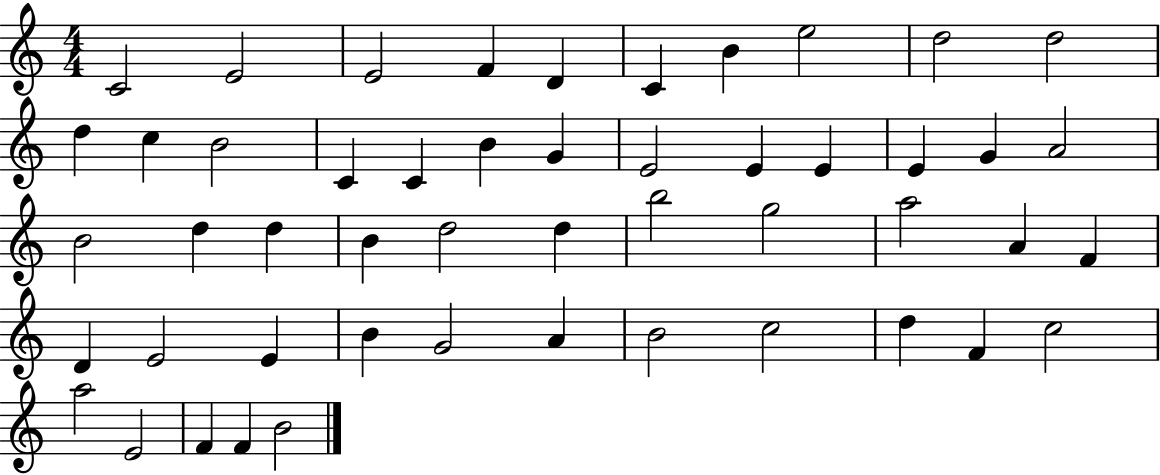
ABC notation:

X:1
T:
M:4/4
L:1/8
K:C
C4 E4 | E4 F2 D2 | C2 B2 e4 | d4 d4 |
d2 c2 B4 | C2 C2 B2 G2 | E4 E2 E2 | E2 G2 A4 |
B4 d2 d2 | B2 d4 d2 | b4 g4 | a4 A2 F2 |
D2 E4 E2 | B2 G4 A2 | B4 c4 | d2 F2 c4 |
a4 E4 | F2 F2 B4 |]